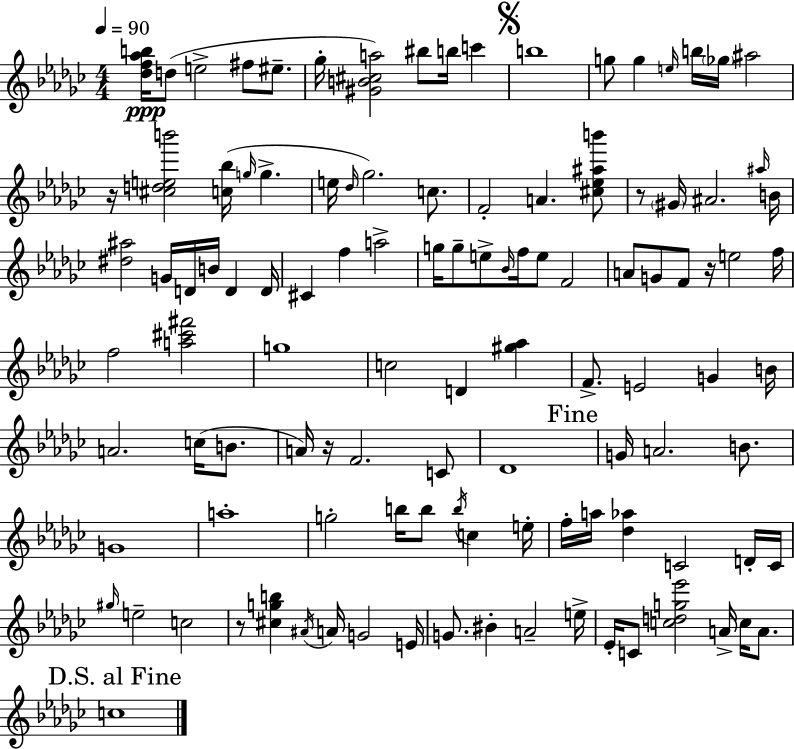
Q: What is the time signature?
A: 4/4